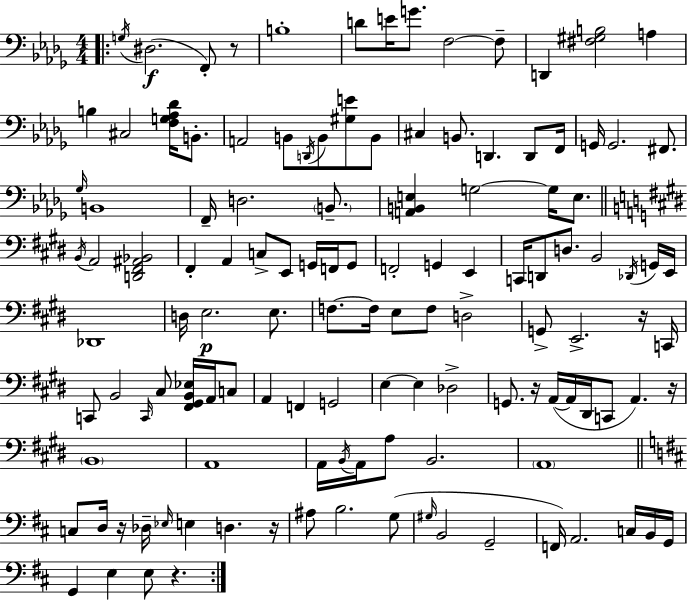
{G3/s} D#3/h. F2/e R/e B3/w D4/e E4/s G4/e. F3/h F3/e D2/q [F#3,G#3,B3]/h A3/q B3/q C#3/h [F3,G3,Ab3,Db4]/s B2/e. A2/h B2/e {D2/s} B2/e [G#3,E4]/e B2/e C#3/q B2/e. D2/q. D2/e F2/s G2/s G2/h. F#2/e. {Gb3/s} B2/w F2/s D3/h. B2/e. [A2,B2,E3]/q G3/h G3/s E3/e. {B2/s} A2/h [D2,F#2,A#2,Bb2]/h F#2/q A2/q C3/e E2/e G2/s F2/s G2/e F2/h G2/q E2/q C2/s D2/e D3/e. B2/h {Db2/s} G2/s E2/s Db2/w D3/s E3/h. E3/e. F3/e. F3/s E3/e F3/e D3/h G2/e E2/h. R/s C2/s C2/e B2/h {C2/s} C#3/e [F#2,G#2,B2,Eb3]/s A2/s C3/e A2/q F2/q G2/h E3/q E3/q Db3/h G2/e. R/s A2/s A2/s D#2/s C2/e A2/q. R/s B2/w A2/w A2/s {B2/s} A2/s A3/e B2/h. A2/w C3/e D3/s R/s Db3/s {Eb3/s} E3/q D3/q. R/s A#3/e B3/h. G3/e {G#3/s} B2/h G2/h F2/s A2/h. C3/s B2/s G2/s G2/q E3/q E3/e R/q.